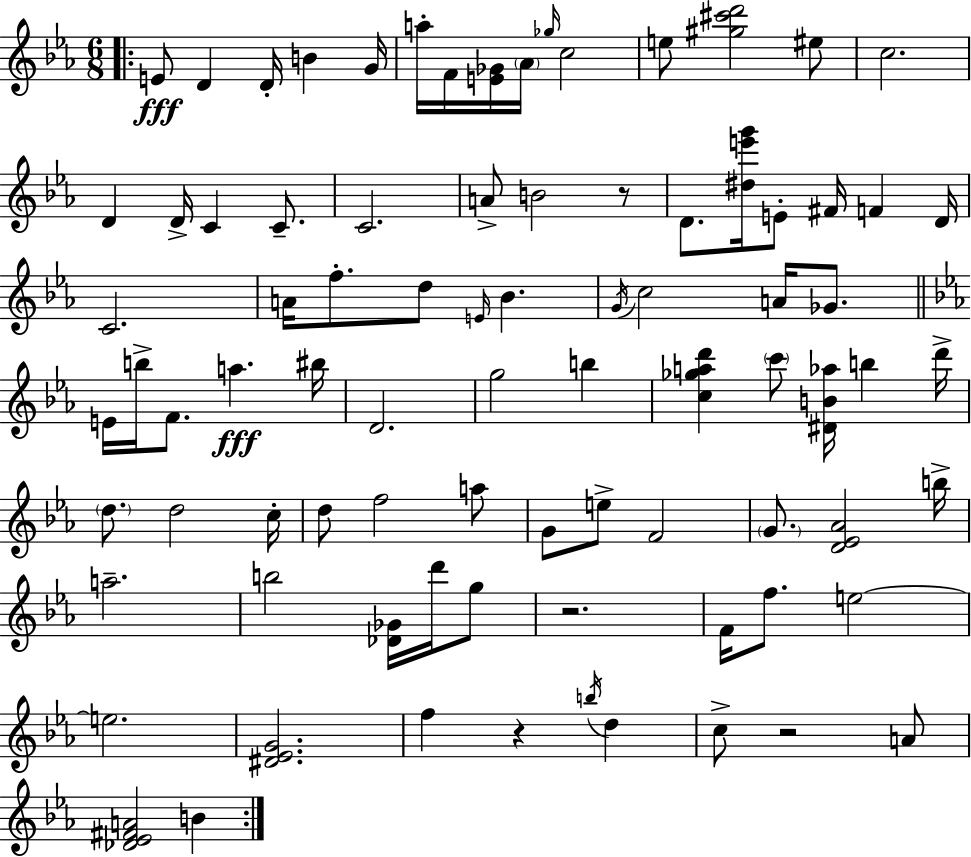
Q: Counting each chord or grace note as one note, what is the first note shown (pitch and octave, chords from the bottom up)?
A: E4